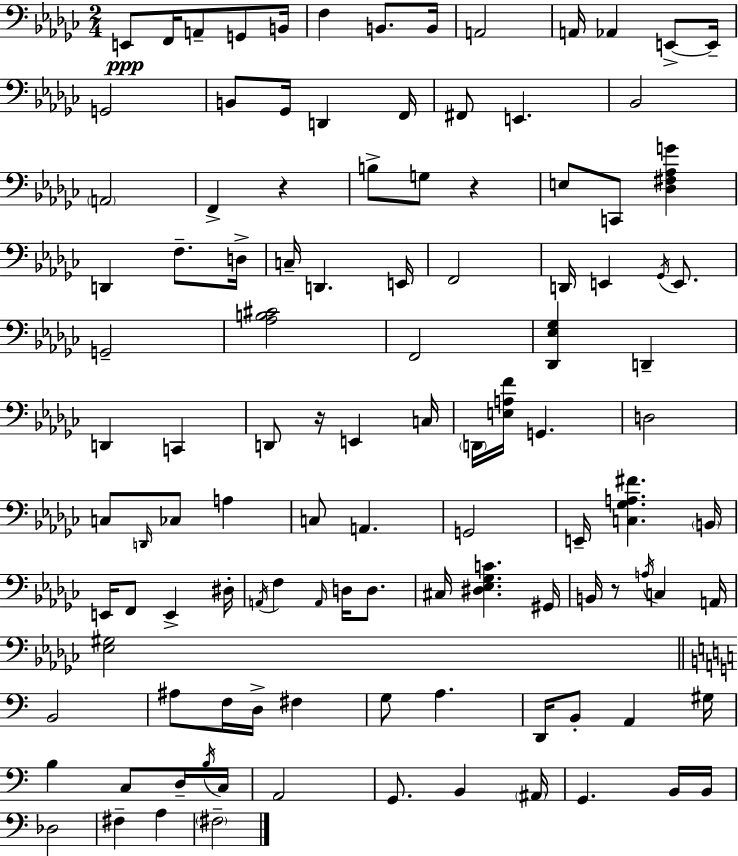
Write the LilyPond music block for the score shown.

{
  \clef bass
  \numericTimeSignature
  \time 2/4
  \key ees \minor
  e,8\ppp f,16 a,8-- g,8 b,16 | f4 b,8. b,16 | a,2 | a,16 aes,4 e,8->~ e,16-- | \break g,2 | b,8 ges,16 d,4 f,16 | fis,8 e,4. | bes,2 | \break \parenthesize a,2 | f,4-> r4 | b8-> g8 r4 | e8 c,8 <des fis aes g'>4 | \break d,4 f8.-- d16-> | c16-- d,4. e,16 | f,2 | d,16 e,4 \acciaccatura { ges,16 } e,8. | \break g,2-- | <aes b cis'>2 | f,2 | <des, ees ges>4 d,4-- | \break d,4 c,4 | d,8 r16 e,4 c16 | \parenthesize d,16 <e a f'>16 g,4. | d2 | \break c8 \grace { d,16 } ces8 a4 | c8 a,4. | g,2 | e,16-- <c ges a fis'>4. \parenthesize b,16 | \break e,16 f,8 e,4-> dis16-. | \acciaccatura { a,16 } f4 \grace { a,16 } d16 d8. | cis16 <dis ees ges c'>4. gis,16 | b,16 r8 \acciaccatura { a16 } c4 a,16 | \break <ees gis>2 | \bar "||" \break \key c \major b,2 | ais8 f16 d16-> fis4 | g8 a4. | d,16 b,8-. a,4 gis16 | \break b4 c8 d16-- \acciaccatura { b16 } c16 | a,2 | g,8. b,4 \parenthesize ais,16 | g,4. b,16 b,16 | \break des2 | fis4-- a4 | \parenthesize fis2-- | \bar "|."
}